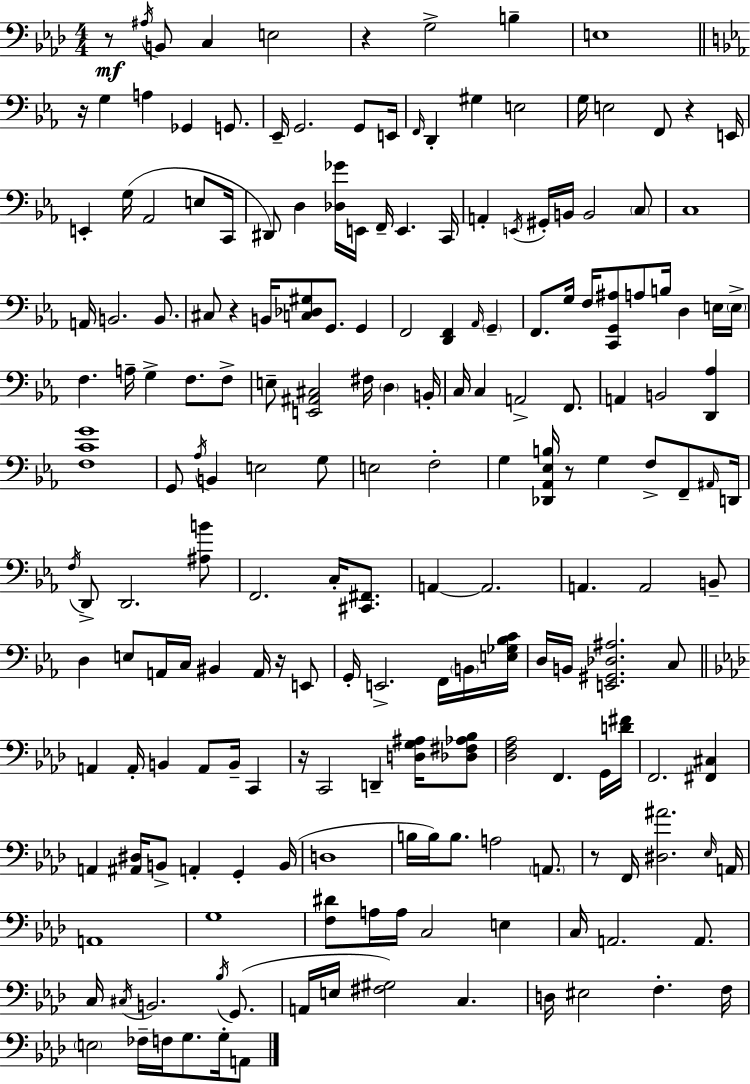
R/e {A#3/s} B2/e C3/q E3/h R/q G3/h B3/q E3/w R/s G3/q A3/q Gb2/q G2/e. Eb2/s G2/h. G2/e E2/s {F2/s} D2/q G#3/q E3/h G3/s E3/h F2/e R/q E2/s E2/q G3/s Ab2/h E3/e C2/s D#2/e D3/q [Db3,Gb4]/s E2/s F2/s E2/q. C2/s A2/q {E2/s} G#2/s B2/s B2/h C3/e C3/w A2/s B2/h. B2/e. C#3/e R/q B2/s [C3,Db3,G#3]/e G2/e. G2/q F2/h [D2,F2]/q {Ab2/s} G2/q F2/e. G3/s F3/s [C2,G2,A#3]/e A3/e B3/s D3/q E3/s E3/s F3/q. A3/s G3/q F3/e. F3/e E3/e [E2,A#2,C#3]/h F#3/s D3/q B2/s C3/s C3/q A2/h F2/e. A2/q B2/h [D2,Ab3]/q [F3,C4,G4]/w G2/e {Ab3/s} B2/q E3/h G3/e E3/h F3/h G3/q [Db2,Ab2,Eb3,B3]/s R/e G3/q F3/e F2/e {A#2/s} D2/s {F3/s} D2/e D2/h. [A#3,B4]/e F2/h. C3/s [C#2,F#2]/e. A2/q A2/h. A2/q. A2/h B2/e D3/q E3/e A2/s C3/s B#2/q A2/s R/s E2/e G2/s E2/h. F2/s B2/s [E3,Gb3,Bb3,C4]/s D3/s B2/s [E2,G#2,Db3,A#3]/h. C3/e A2/q A2/s B2/q A2/e B2/s C2/q R/s C2/h D2/q [D3,G3,A#3]/s [Db3,F#3,Ab3,Bb3]/e [Db3,F3,Ab3]/h F2/q. G2/s [D4,F#4]/s F2/h. [F#2,C#3]/q A2/q [A#2,D#3]/s B2/e A2/q G2/q B2/s D3/w B3/s B3/s B3/e. A3/h A2/e. R/e F2/s [D#3,A#4]/h. {Eb3/s} A2/s A2/w G3/w [F3,D#4]/e A3/s A3/s C3/h E3/q C3/s A2/h. A2/e. C3/s {C#3/s} B2/h. {Bb3/s} G2/e. A2/s E3/s [F#3,G#3]/h C3/q. D3/s E#3/h F3/q. F3/s E3/h Fb3/s F3/s G3/e. G3/s A2/e